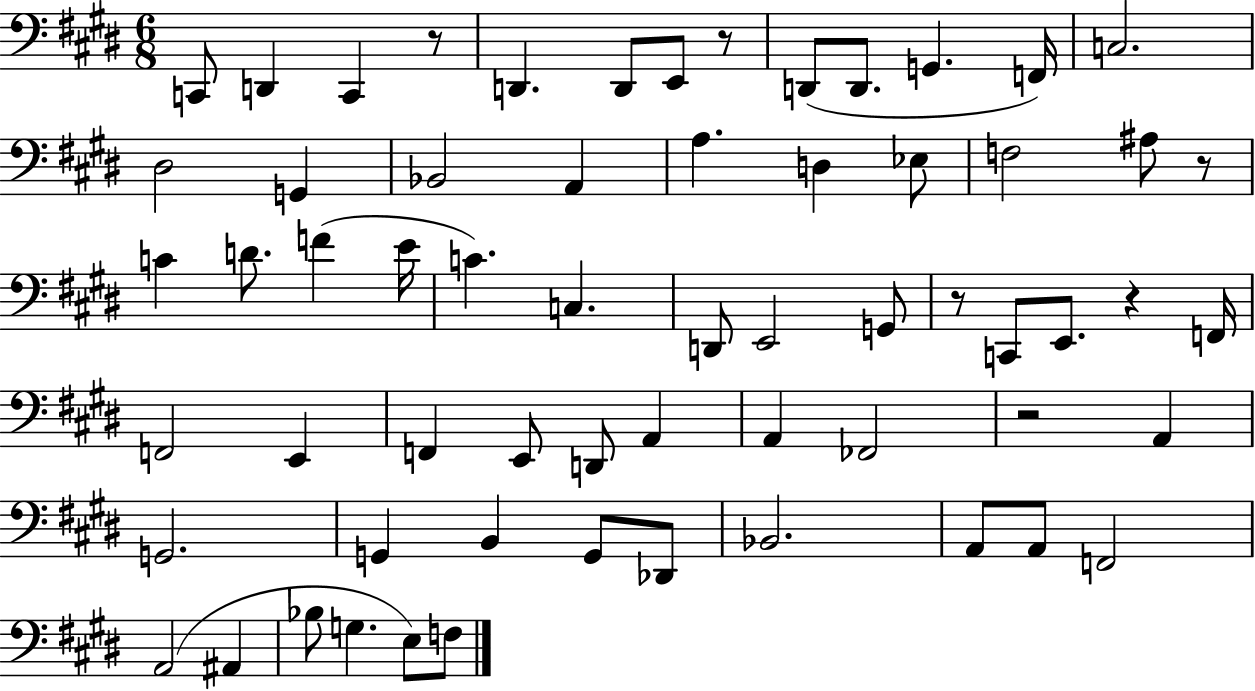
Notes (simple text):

C2/e D2/q C2/q R/e D2/q. D2/e E2/e R/e D2/e D2/e. G2/q. F2/s C3/h. D#3/h G2/q Bb2/h A2/q A3/q. D3/q Eb3/e F3/h A#3/e R/e C4/q D4/e. F4/q E4/s C4/q. C3/q. D2/e E2/h G2/e R/e C2/e E2/e. R/q F2/s F2/h E2/q F2/q E2/e D2/e A2/q A2/q Fb2/h R/h A2/q G2/h. G2/q B2/q G2/e Db2/e Bb2/h. A2/e A2/e F2/h A2/h A#2/q Bb3/e G3/q. E3/e F3/e